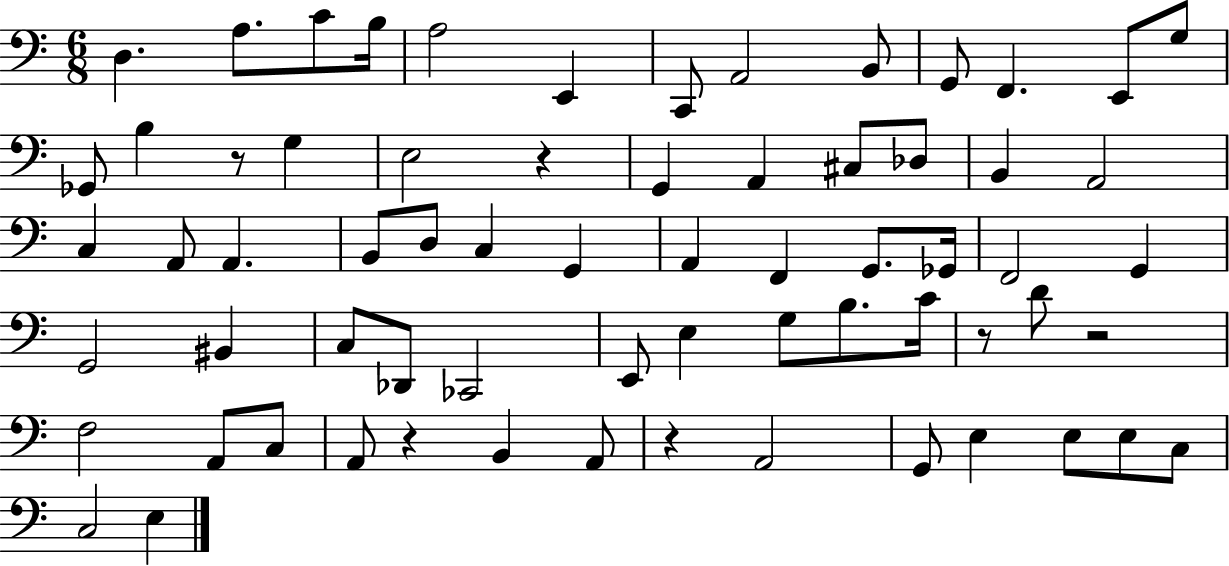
{
  \clef bass
  \numericTimeSignature
  \time 6/8
  \key c \major
  d4. a8. c'8 b16 | a2 e,4 | c,8 a,2 b,8 | g,8 f,4. e,8 g8 | \break ges,8 b4 r8 g4 | e2 r4 | g,4 a,4 cis8 des8 | b,4 a,2 | \break c4 a,8 a,4. | b,8 d8 c4 g,4 | a,4 f,4 g,8. ges,16 | f,2 g,4 | \break g,2 bis,4 | c8 des,8 ces,2 | e,8 e4 g8 b8. c'16 | r8 d'8 r2 | \break f2 a,8 c8 | a,8 r4 b,4 a,8 | r4 a,2 | g,8 e4 e8 e8 c8 | \break c2 e4 | \bar "|."
}